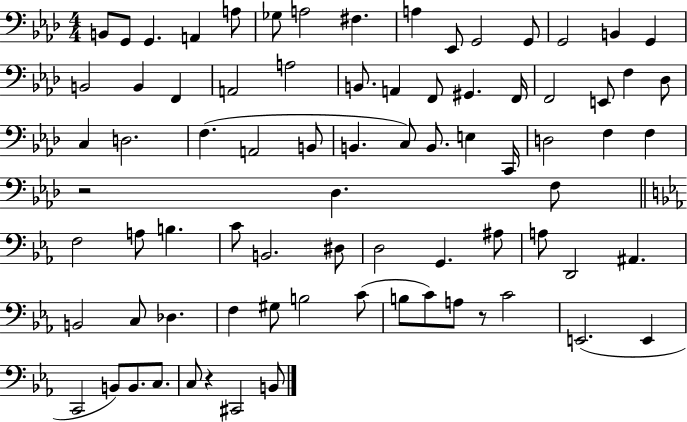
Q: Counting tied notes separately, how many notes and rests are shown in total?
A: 79